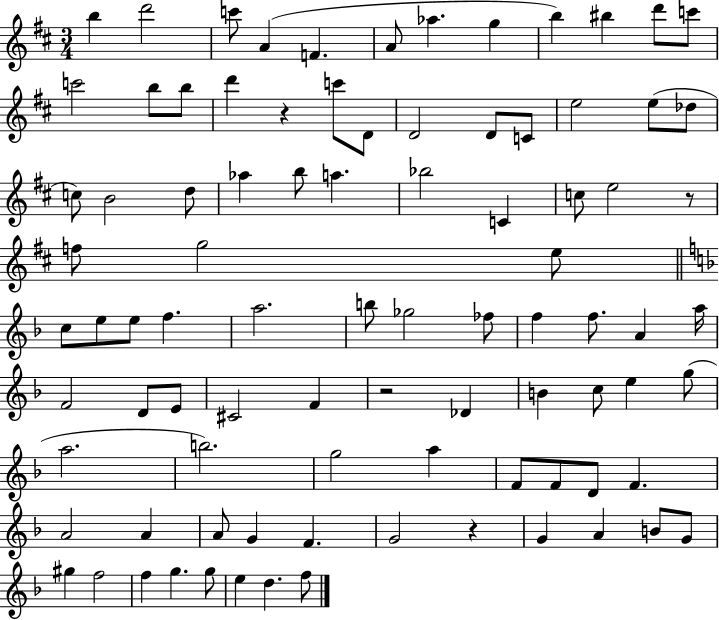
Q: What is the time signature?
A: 3/4